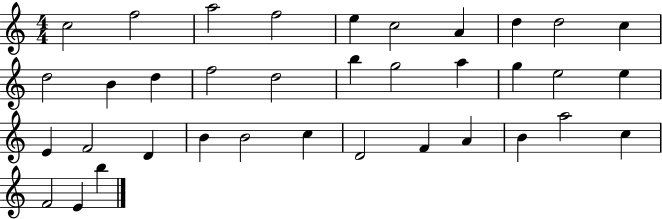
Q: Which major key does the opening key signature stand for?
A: C major